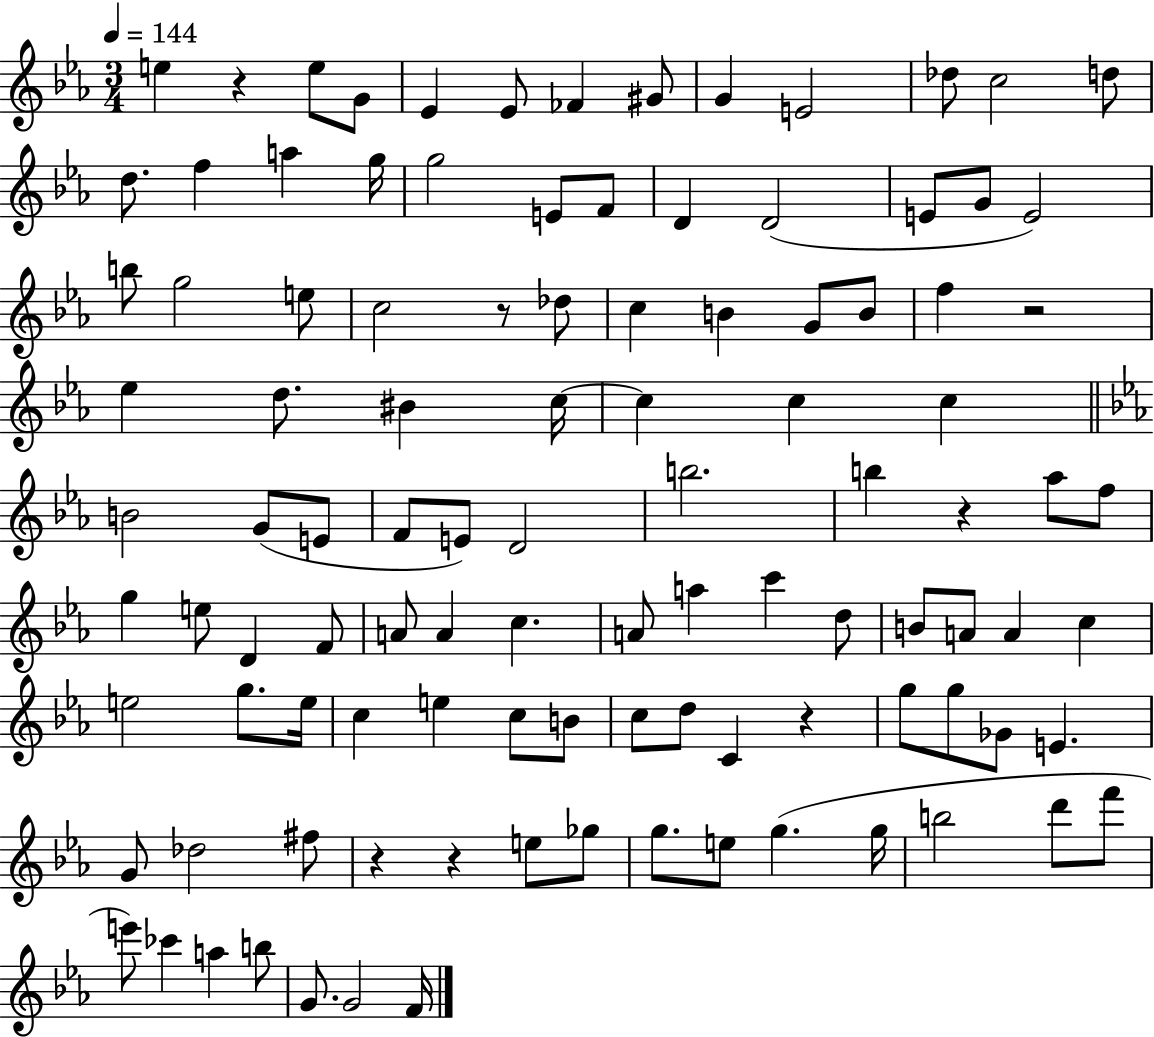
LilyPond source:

{
  \clef treble
  \numericTimeSignature
  \time 3/4
  \key ees \major
  \tempo 4 = 144
  e''4 r4 e''8 g'8 | ees'4 ees'8 fes'4 gis'8 | g'4 e'2 | des''8 c''2 d''8 | \break d''8. f''4 a''4 g''16 | g''2 e'8 f'8 | d'4 d'2( | e'8 g'8 e'2) | \break b''8 g''2 e''8 | c''2 r8 des''8 | c''4 b'4 g'8 b'8 | f''4 r2 | \break ees''4 d''8. bis'4 c''16~ | c''4 c''4 c''4 | \bar "||" \break \key ees \major b'2 g'8( e'8 | f'8 e'8) d'2 | b''2. | b''4 r4 aes''8 f''8 | \break g''4 e''8 d'4 f'8 | a'8 a'4 c''4. | a'8 a''4 c'''4 d''8 | b'8 a'8 a'4 c''4 | \break e''2 g''8. e''16 | c''4 e''4 c''8 b'8 | c''8 d''8 c'4 r4 | g''8 g''8 ges'8 e'4. | \break g'8 des''2 fis''8 | r4 r4 e''8 ges''8 | g''8. e''8 g''4.( g''16 | b''2 d'''8 f'''8 | \break e'''8) ces'''4 a''4 b''8 | g'8. g'2 f'16 | \bar "|."
}